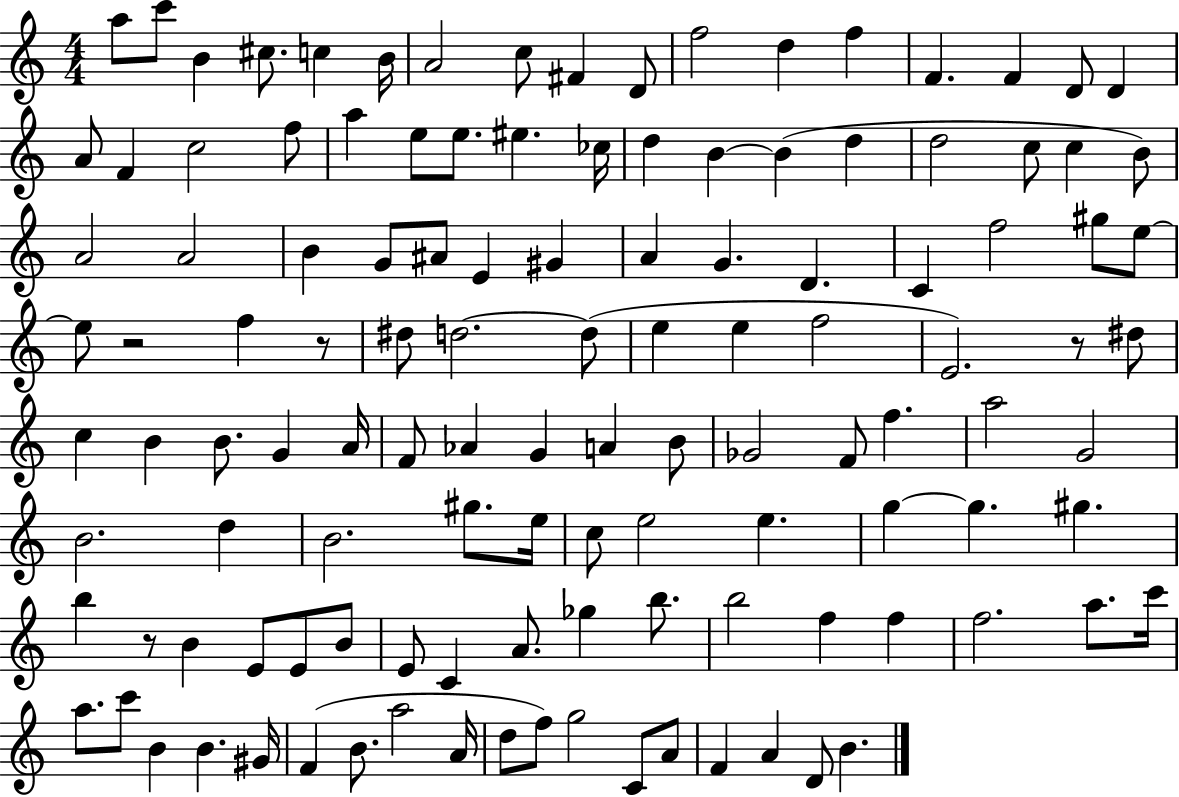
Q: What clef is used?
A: treble